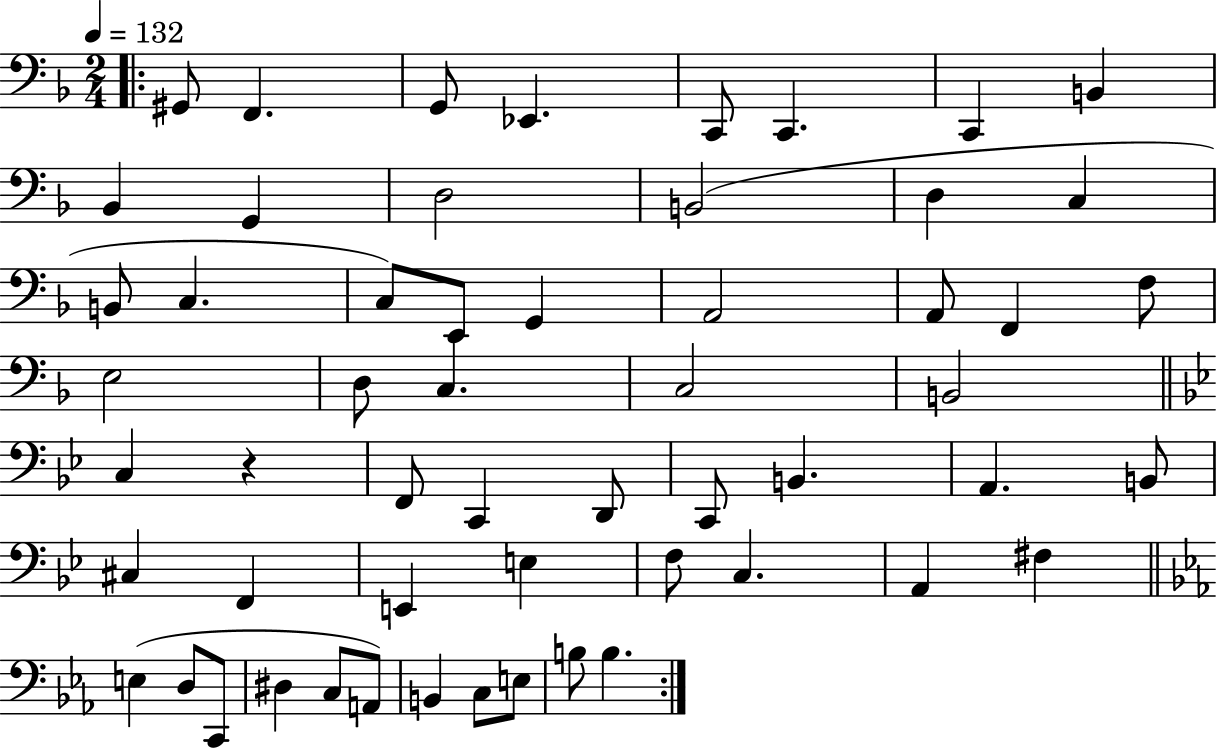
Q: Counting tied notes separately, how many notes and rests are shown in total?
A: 56